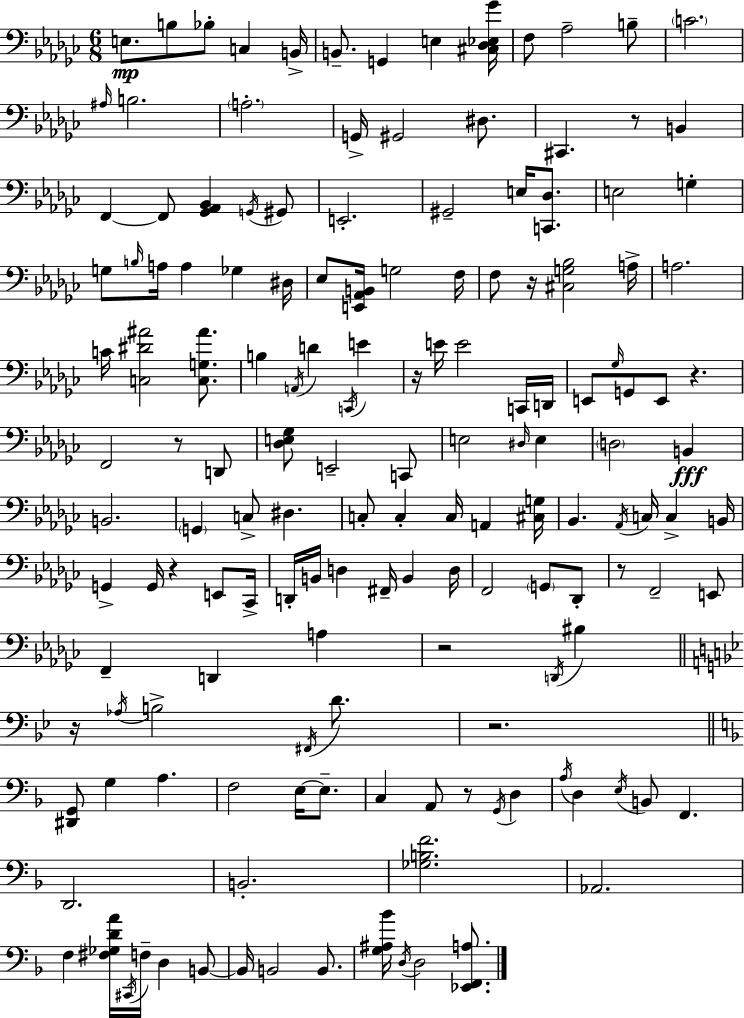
E3/e. B3/e Bb3/e C3/q B2/s B2/e. G2/q E3/q [C#3,Db3,Eb3,Gb4]/s F3/e Ab3/h B3/e C4/h. {A#3/s} B3/h. A3/h. G2/s G#2/h D#3/e. C#2/q. R/e B2/q F2/q F2/e [Gb2,Ab2,Bb2]/q {G2/s} G#2/e E2/h. G#2/h E3/s [C2,Db3]/e. E3/h G3/q G3/e {B3/s} A3/s A3/q Gb3/q D#3/s Eb3/e [E2,Ab2,B2]/s G3/h F3/s F3/e R/s [C#3,G3,Bb3]/h A3/s A3/h. C4/s [C3,D#4,A#4]/h [C3,G3,A#4]/e. B3/q {A2/s} D4/q {C2/s} E4/q R/s E4/s E4/h C2/s D2/s E2/e {Gb3/s} G2/e E2/e R/q. F2/h R/e D2/e [Db3,E3,Gb3]/e E2/h C2/e E3/h {D#3/s} E3/q D3/h B2/q B2/h. G2/q C3/e D#3/q. C3/e C3/q C3/s A2/q [C#3,G3]/s Bb2/q. {Ab2/s} C3/s C3/q B2/s G2/q G2/s R/q E2/e Cb2/s D2/s B2/s D3/q F#2/s B2/q D3/s F2/h G2/e Db2/e R/e F2/h E2/e F2/q D2/q A3/q R/h {D2/s} B#3/q R/s {Ab3/s} B3/h {F#2/s} D4/e. R/h. [D#2,G2]/e G3/q A3/q. F3/h E3/s E3/e. C3/q A2/e R/e {G2/s} D3/q {A3/s} D3/q {E3/s} B2/e F2/q. D2/h. B2/h. [Gb3,B3,F4]/h. Ab2/h. F3/q [F#3,Gb3,D4,A4]/s {C#2/s} F3/s D3/q B2/e B2/s B2/h B2/e. [G3,A#3,Bb4]/s {D3/s} D3/h [Eb2,F2,A3]/e.